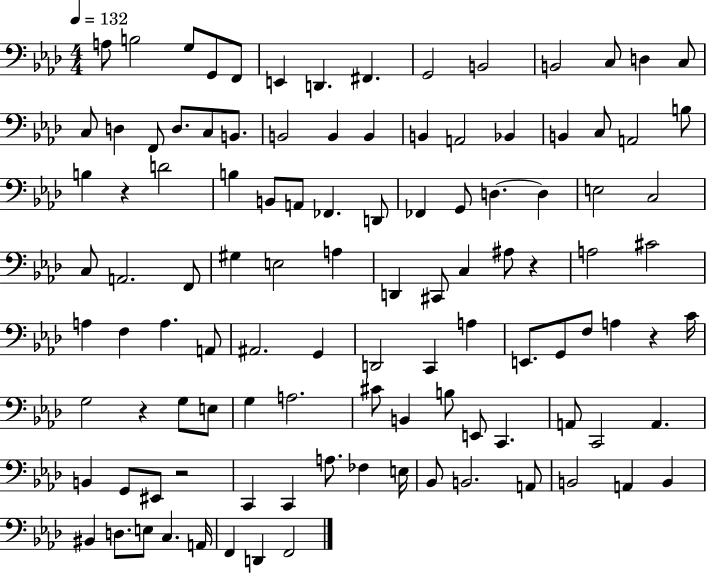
X:1
T:
M:4/4
L:1/8
Q:1/4=132
K:Ab clef=bass
=A, =B,4 G, G,, F,, | =E,,2 =D,,3 ^F,,3 | G,,4 =B,,4 | =B,,4 C, =D,2 C, |
C, =D,2 F,, =D,3/2 C, =B,,3/2 | =B,,4 =B,,2 =B,,2 | =B,,2 =A,,4 _B,,2 | =B,,2 C, =A,,4 =B, |
=B,2 z2 =D4 | =B,2 =B,, =A,, _F,,3 =D,, | _F,,2 G,, =D,3- =D,2 | =E,4 C,4 |
C, =A,,6 F,, | ^G,2 =E,4 =A,2 | =D,,2 ^C,, =C,2 ^A, z2 | =A,4 ^C4 |
=A,2 F,2 =A,3 =A,, | ^A,,6 G,,2 | =D,,4 C,,2 =A,2 | =E,,3/2 G,, F, =A,2 z2 C/2 |
G,4 z2 G, =E, | G,2 =A,6 | ^C =B,,2 =B, =E,, =C,,3 | =A,, C,,4 =A,,3 |
=B,,2 G,, ^E,, z4 | C,,2 C,,2 =A,3/2 _F,2 =E,/2 | B,, =B,,6 =A,, | =B,,4 =A,,2 =B,,2 |
^B,,2 =D,3/2 =E, C,3 =A,,/2 | F,,2 =D,,2 F,,4 |]